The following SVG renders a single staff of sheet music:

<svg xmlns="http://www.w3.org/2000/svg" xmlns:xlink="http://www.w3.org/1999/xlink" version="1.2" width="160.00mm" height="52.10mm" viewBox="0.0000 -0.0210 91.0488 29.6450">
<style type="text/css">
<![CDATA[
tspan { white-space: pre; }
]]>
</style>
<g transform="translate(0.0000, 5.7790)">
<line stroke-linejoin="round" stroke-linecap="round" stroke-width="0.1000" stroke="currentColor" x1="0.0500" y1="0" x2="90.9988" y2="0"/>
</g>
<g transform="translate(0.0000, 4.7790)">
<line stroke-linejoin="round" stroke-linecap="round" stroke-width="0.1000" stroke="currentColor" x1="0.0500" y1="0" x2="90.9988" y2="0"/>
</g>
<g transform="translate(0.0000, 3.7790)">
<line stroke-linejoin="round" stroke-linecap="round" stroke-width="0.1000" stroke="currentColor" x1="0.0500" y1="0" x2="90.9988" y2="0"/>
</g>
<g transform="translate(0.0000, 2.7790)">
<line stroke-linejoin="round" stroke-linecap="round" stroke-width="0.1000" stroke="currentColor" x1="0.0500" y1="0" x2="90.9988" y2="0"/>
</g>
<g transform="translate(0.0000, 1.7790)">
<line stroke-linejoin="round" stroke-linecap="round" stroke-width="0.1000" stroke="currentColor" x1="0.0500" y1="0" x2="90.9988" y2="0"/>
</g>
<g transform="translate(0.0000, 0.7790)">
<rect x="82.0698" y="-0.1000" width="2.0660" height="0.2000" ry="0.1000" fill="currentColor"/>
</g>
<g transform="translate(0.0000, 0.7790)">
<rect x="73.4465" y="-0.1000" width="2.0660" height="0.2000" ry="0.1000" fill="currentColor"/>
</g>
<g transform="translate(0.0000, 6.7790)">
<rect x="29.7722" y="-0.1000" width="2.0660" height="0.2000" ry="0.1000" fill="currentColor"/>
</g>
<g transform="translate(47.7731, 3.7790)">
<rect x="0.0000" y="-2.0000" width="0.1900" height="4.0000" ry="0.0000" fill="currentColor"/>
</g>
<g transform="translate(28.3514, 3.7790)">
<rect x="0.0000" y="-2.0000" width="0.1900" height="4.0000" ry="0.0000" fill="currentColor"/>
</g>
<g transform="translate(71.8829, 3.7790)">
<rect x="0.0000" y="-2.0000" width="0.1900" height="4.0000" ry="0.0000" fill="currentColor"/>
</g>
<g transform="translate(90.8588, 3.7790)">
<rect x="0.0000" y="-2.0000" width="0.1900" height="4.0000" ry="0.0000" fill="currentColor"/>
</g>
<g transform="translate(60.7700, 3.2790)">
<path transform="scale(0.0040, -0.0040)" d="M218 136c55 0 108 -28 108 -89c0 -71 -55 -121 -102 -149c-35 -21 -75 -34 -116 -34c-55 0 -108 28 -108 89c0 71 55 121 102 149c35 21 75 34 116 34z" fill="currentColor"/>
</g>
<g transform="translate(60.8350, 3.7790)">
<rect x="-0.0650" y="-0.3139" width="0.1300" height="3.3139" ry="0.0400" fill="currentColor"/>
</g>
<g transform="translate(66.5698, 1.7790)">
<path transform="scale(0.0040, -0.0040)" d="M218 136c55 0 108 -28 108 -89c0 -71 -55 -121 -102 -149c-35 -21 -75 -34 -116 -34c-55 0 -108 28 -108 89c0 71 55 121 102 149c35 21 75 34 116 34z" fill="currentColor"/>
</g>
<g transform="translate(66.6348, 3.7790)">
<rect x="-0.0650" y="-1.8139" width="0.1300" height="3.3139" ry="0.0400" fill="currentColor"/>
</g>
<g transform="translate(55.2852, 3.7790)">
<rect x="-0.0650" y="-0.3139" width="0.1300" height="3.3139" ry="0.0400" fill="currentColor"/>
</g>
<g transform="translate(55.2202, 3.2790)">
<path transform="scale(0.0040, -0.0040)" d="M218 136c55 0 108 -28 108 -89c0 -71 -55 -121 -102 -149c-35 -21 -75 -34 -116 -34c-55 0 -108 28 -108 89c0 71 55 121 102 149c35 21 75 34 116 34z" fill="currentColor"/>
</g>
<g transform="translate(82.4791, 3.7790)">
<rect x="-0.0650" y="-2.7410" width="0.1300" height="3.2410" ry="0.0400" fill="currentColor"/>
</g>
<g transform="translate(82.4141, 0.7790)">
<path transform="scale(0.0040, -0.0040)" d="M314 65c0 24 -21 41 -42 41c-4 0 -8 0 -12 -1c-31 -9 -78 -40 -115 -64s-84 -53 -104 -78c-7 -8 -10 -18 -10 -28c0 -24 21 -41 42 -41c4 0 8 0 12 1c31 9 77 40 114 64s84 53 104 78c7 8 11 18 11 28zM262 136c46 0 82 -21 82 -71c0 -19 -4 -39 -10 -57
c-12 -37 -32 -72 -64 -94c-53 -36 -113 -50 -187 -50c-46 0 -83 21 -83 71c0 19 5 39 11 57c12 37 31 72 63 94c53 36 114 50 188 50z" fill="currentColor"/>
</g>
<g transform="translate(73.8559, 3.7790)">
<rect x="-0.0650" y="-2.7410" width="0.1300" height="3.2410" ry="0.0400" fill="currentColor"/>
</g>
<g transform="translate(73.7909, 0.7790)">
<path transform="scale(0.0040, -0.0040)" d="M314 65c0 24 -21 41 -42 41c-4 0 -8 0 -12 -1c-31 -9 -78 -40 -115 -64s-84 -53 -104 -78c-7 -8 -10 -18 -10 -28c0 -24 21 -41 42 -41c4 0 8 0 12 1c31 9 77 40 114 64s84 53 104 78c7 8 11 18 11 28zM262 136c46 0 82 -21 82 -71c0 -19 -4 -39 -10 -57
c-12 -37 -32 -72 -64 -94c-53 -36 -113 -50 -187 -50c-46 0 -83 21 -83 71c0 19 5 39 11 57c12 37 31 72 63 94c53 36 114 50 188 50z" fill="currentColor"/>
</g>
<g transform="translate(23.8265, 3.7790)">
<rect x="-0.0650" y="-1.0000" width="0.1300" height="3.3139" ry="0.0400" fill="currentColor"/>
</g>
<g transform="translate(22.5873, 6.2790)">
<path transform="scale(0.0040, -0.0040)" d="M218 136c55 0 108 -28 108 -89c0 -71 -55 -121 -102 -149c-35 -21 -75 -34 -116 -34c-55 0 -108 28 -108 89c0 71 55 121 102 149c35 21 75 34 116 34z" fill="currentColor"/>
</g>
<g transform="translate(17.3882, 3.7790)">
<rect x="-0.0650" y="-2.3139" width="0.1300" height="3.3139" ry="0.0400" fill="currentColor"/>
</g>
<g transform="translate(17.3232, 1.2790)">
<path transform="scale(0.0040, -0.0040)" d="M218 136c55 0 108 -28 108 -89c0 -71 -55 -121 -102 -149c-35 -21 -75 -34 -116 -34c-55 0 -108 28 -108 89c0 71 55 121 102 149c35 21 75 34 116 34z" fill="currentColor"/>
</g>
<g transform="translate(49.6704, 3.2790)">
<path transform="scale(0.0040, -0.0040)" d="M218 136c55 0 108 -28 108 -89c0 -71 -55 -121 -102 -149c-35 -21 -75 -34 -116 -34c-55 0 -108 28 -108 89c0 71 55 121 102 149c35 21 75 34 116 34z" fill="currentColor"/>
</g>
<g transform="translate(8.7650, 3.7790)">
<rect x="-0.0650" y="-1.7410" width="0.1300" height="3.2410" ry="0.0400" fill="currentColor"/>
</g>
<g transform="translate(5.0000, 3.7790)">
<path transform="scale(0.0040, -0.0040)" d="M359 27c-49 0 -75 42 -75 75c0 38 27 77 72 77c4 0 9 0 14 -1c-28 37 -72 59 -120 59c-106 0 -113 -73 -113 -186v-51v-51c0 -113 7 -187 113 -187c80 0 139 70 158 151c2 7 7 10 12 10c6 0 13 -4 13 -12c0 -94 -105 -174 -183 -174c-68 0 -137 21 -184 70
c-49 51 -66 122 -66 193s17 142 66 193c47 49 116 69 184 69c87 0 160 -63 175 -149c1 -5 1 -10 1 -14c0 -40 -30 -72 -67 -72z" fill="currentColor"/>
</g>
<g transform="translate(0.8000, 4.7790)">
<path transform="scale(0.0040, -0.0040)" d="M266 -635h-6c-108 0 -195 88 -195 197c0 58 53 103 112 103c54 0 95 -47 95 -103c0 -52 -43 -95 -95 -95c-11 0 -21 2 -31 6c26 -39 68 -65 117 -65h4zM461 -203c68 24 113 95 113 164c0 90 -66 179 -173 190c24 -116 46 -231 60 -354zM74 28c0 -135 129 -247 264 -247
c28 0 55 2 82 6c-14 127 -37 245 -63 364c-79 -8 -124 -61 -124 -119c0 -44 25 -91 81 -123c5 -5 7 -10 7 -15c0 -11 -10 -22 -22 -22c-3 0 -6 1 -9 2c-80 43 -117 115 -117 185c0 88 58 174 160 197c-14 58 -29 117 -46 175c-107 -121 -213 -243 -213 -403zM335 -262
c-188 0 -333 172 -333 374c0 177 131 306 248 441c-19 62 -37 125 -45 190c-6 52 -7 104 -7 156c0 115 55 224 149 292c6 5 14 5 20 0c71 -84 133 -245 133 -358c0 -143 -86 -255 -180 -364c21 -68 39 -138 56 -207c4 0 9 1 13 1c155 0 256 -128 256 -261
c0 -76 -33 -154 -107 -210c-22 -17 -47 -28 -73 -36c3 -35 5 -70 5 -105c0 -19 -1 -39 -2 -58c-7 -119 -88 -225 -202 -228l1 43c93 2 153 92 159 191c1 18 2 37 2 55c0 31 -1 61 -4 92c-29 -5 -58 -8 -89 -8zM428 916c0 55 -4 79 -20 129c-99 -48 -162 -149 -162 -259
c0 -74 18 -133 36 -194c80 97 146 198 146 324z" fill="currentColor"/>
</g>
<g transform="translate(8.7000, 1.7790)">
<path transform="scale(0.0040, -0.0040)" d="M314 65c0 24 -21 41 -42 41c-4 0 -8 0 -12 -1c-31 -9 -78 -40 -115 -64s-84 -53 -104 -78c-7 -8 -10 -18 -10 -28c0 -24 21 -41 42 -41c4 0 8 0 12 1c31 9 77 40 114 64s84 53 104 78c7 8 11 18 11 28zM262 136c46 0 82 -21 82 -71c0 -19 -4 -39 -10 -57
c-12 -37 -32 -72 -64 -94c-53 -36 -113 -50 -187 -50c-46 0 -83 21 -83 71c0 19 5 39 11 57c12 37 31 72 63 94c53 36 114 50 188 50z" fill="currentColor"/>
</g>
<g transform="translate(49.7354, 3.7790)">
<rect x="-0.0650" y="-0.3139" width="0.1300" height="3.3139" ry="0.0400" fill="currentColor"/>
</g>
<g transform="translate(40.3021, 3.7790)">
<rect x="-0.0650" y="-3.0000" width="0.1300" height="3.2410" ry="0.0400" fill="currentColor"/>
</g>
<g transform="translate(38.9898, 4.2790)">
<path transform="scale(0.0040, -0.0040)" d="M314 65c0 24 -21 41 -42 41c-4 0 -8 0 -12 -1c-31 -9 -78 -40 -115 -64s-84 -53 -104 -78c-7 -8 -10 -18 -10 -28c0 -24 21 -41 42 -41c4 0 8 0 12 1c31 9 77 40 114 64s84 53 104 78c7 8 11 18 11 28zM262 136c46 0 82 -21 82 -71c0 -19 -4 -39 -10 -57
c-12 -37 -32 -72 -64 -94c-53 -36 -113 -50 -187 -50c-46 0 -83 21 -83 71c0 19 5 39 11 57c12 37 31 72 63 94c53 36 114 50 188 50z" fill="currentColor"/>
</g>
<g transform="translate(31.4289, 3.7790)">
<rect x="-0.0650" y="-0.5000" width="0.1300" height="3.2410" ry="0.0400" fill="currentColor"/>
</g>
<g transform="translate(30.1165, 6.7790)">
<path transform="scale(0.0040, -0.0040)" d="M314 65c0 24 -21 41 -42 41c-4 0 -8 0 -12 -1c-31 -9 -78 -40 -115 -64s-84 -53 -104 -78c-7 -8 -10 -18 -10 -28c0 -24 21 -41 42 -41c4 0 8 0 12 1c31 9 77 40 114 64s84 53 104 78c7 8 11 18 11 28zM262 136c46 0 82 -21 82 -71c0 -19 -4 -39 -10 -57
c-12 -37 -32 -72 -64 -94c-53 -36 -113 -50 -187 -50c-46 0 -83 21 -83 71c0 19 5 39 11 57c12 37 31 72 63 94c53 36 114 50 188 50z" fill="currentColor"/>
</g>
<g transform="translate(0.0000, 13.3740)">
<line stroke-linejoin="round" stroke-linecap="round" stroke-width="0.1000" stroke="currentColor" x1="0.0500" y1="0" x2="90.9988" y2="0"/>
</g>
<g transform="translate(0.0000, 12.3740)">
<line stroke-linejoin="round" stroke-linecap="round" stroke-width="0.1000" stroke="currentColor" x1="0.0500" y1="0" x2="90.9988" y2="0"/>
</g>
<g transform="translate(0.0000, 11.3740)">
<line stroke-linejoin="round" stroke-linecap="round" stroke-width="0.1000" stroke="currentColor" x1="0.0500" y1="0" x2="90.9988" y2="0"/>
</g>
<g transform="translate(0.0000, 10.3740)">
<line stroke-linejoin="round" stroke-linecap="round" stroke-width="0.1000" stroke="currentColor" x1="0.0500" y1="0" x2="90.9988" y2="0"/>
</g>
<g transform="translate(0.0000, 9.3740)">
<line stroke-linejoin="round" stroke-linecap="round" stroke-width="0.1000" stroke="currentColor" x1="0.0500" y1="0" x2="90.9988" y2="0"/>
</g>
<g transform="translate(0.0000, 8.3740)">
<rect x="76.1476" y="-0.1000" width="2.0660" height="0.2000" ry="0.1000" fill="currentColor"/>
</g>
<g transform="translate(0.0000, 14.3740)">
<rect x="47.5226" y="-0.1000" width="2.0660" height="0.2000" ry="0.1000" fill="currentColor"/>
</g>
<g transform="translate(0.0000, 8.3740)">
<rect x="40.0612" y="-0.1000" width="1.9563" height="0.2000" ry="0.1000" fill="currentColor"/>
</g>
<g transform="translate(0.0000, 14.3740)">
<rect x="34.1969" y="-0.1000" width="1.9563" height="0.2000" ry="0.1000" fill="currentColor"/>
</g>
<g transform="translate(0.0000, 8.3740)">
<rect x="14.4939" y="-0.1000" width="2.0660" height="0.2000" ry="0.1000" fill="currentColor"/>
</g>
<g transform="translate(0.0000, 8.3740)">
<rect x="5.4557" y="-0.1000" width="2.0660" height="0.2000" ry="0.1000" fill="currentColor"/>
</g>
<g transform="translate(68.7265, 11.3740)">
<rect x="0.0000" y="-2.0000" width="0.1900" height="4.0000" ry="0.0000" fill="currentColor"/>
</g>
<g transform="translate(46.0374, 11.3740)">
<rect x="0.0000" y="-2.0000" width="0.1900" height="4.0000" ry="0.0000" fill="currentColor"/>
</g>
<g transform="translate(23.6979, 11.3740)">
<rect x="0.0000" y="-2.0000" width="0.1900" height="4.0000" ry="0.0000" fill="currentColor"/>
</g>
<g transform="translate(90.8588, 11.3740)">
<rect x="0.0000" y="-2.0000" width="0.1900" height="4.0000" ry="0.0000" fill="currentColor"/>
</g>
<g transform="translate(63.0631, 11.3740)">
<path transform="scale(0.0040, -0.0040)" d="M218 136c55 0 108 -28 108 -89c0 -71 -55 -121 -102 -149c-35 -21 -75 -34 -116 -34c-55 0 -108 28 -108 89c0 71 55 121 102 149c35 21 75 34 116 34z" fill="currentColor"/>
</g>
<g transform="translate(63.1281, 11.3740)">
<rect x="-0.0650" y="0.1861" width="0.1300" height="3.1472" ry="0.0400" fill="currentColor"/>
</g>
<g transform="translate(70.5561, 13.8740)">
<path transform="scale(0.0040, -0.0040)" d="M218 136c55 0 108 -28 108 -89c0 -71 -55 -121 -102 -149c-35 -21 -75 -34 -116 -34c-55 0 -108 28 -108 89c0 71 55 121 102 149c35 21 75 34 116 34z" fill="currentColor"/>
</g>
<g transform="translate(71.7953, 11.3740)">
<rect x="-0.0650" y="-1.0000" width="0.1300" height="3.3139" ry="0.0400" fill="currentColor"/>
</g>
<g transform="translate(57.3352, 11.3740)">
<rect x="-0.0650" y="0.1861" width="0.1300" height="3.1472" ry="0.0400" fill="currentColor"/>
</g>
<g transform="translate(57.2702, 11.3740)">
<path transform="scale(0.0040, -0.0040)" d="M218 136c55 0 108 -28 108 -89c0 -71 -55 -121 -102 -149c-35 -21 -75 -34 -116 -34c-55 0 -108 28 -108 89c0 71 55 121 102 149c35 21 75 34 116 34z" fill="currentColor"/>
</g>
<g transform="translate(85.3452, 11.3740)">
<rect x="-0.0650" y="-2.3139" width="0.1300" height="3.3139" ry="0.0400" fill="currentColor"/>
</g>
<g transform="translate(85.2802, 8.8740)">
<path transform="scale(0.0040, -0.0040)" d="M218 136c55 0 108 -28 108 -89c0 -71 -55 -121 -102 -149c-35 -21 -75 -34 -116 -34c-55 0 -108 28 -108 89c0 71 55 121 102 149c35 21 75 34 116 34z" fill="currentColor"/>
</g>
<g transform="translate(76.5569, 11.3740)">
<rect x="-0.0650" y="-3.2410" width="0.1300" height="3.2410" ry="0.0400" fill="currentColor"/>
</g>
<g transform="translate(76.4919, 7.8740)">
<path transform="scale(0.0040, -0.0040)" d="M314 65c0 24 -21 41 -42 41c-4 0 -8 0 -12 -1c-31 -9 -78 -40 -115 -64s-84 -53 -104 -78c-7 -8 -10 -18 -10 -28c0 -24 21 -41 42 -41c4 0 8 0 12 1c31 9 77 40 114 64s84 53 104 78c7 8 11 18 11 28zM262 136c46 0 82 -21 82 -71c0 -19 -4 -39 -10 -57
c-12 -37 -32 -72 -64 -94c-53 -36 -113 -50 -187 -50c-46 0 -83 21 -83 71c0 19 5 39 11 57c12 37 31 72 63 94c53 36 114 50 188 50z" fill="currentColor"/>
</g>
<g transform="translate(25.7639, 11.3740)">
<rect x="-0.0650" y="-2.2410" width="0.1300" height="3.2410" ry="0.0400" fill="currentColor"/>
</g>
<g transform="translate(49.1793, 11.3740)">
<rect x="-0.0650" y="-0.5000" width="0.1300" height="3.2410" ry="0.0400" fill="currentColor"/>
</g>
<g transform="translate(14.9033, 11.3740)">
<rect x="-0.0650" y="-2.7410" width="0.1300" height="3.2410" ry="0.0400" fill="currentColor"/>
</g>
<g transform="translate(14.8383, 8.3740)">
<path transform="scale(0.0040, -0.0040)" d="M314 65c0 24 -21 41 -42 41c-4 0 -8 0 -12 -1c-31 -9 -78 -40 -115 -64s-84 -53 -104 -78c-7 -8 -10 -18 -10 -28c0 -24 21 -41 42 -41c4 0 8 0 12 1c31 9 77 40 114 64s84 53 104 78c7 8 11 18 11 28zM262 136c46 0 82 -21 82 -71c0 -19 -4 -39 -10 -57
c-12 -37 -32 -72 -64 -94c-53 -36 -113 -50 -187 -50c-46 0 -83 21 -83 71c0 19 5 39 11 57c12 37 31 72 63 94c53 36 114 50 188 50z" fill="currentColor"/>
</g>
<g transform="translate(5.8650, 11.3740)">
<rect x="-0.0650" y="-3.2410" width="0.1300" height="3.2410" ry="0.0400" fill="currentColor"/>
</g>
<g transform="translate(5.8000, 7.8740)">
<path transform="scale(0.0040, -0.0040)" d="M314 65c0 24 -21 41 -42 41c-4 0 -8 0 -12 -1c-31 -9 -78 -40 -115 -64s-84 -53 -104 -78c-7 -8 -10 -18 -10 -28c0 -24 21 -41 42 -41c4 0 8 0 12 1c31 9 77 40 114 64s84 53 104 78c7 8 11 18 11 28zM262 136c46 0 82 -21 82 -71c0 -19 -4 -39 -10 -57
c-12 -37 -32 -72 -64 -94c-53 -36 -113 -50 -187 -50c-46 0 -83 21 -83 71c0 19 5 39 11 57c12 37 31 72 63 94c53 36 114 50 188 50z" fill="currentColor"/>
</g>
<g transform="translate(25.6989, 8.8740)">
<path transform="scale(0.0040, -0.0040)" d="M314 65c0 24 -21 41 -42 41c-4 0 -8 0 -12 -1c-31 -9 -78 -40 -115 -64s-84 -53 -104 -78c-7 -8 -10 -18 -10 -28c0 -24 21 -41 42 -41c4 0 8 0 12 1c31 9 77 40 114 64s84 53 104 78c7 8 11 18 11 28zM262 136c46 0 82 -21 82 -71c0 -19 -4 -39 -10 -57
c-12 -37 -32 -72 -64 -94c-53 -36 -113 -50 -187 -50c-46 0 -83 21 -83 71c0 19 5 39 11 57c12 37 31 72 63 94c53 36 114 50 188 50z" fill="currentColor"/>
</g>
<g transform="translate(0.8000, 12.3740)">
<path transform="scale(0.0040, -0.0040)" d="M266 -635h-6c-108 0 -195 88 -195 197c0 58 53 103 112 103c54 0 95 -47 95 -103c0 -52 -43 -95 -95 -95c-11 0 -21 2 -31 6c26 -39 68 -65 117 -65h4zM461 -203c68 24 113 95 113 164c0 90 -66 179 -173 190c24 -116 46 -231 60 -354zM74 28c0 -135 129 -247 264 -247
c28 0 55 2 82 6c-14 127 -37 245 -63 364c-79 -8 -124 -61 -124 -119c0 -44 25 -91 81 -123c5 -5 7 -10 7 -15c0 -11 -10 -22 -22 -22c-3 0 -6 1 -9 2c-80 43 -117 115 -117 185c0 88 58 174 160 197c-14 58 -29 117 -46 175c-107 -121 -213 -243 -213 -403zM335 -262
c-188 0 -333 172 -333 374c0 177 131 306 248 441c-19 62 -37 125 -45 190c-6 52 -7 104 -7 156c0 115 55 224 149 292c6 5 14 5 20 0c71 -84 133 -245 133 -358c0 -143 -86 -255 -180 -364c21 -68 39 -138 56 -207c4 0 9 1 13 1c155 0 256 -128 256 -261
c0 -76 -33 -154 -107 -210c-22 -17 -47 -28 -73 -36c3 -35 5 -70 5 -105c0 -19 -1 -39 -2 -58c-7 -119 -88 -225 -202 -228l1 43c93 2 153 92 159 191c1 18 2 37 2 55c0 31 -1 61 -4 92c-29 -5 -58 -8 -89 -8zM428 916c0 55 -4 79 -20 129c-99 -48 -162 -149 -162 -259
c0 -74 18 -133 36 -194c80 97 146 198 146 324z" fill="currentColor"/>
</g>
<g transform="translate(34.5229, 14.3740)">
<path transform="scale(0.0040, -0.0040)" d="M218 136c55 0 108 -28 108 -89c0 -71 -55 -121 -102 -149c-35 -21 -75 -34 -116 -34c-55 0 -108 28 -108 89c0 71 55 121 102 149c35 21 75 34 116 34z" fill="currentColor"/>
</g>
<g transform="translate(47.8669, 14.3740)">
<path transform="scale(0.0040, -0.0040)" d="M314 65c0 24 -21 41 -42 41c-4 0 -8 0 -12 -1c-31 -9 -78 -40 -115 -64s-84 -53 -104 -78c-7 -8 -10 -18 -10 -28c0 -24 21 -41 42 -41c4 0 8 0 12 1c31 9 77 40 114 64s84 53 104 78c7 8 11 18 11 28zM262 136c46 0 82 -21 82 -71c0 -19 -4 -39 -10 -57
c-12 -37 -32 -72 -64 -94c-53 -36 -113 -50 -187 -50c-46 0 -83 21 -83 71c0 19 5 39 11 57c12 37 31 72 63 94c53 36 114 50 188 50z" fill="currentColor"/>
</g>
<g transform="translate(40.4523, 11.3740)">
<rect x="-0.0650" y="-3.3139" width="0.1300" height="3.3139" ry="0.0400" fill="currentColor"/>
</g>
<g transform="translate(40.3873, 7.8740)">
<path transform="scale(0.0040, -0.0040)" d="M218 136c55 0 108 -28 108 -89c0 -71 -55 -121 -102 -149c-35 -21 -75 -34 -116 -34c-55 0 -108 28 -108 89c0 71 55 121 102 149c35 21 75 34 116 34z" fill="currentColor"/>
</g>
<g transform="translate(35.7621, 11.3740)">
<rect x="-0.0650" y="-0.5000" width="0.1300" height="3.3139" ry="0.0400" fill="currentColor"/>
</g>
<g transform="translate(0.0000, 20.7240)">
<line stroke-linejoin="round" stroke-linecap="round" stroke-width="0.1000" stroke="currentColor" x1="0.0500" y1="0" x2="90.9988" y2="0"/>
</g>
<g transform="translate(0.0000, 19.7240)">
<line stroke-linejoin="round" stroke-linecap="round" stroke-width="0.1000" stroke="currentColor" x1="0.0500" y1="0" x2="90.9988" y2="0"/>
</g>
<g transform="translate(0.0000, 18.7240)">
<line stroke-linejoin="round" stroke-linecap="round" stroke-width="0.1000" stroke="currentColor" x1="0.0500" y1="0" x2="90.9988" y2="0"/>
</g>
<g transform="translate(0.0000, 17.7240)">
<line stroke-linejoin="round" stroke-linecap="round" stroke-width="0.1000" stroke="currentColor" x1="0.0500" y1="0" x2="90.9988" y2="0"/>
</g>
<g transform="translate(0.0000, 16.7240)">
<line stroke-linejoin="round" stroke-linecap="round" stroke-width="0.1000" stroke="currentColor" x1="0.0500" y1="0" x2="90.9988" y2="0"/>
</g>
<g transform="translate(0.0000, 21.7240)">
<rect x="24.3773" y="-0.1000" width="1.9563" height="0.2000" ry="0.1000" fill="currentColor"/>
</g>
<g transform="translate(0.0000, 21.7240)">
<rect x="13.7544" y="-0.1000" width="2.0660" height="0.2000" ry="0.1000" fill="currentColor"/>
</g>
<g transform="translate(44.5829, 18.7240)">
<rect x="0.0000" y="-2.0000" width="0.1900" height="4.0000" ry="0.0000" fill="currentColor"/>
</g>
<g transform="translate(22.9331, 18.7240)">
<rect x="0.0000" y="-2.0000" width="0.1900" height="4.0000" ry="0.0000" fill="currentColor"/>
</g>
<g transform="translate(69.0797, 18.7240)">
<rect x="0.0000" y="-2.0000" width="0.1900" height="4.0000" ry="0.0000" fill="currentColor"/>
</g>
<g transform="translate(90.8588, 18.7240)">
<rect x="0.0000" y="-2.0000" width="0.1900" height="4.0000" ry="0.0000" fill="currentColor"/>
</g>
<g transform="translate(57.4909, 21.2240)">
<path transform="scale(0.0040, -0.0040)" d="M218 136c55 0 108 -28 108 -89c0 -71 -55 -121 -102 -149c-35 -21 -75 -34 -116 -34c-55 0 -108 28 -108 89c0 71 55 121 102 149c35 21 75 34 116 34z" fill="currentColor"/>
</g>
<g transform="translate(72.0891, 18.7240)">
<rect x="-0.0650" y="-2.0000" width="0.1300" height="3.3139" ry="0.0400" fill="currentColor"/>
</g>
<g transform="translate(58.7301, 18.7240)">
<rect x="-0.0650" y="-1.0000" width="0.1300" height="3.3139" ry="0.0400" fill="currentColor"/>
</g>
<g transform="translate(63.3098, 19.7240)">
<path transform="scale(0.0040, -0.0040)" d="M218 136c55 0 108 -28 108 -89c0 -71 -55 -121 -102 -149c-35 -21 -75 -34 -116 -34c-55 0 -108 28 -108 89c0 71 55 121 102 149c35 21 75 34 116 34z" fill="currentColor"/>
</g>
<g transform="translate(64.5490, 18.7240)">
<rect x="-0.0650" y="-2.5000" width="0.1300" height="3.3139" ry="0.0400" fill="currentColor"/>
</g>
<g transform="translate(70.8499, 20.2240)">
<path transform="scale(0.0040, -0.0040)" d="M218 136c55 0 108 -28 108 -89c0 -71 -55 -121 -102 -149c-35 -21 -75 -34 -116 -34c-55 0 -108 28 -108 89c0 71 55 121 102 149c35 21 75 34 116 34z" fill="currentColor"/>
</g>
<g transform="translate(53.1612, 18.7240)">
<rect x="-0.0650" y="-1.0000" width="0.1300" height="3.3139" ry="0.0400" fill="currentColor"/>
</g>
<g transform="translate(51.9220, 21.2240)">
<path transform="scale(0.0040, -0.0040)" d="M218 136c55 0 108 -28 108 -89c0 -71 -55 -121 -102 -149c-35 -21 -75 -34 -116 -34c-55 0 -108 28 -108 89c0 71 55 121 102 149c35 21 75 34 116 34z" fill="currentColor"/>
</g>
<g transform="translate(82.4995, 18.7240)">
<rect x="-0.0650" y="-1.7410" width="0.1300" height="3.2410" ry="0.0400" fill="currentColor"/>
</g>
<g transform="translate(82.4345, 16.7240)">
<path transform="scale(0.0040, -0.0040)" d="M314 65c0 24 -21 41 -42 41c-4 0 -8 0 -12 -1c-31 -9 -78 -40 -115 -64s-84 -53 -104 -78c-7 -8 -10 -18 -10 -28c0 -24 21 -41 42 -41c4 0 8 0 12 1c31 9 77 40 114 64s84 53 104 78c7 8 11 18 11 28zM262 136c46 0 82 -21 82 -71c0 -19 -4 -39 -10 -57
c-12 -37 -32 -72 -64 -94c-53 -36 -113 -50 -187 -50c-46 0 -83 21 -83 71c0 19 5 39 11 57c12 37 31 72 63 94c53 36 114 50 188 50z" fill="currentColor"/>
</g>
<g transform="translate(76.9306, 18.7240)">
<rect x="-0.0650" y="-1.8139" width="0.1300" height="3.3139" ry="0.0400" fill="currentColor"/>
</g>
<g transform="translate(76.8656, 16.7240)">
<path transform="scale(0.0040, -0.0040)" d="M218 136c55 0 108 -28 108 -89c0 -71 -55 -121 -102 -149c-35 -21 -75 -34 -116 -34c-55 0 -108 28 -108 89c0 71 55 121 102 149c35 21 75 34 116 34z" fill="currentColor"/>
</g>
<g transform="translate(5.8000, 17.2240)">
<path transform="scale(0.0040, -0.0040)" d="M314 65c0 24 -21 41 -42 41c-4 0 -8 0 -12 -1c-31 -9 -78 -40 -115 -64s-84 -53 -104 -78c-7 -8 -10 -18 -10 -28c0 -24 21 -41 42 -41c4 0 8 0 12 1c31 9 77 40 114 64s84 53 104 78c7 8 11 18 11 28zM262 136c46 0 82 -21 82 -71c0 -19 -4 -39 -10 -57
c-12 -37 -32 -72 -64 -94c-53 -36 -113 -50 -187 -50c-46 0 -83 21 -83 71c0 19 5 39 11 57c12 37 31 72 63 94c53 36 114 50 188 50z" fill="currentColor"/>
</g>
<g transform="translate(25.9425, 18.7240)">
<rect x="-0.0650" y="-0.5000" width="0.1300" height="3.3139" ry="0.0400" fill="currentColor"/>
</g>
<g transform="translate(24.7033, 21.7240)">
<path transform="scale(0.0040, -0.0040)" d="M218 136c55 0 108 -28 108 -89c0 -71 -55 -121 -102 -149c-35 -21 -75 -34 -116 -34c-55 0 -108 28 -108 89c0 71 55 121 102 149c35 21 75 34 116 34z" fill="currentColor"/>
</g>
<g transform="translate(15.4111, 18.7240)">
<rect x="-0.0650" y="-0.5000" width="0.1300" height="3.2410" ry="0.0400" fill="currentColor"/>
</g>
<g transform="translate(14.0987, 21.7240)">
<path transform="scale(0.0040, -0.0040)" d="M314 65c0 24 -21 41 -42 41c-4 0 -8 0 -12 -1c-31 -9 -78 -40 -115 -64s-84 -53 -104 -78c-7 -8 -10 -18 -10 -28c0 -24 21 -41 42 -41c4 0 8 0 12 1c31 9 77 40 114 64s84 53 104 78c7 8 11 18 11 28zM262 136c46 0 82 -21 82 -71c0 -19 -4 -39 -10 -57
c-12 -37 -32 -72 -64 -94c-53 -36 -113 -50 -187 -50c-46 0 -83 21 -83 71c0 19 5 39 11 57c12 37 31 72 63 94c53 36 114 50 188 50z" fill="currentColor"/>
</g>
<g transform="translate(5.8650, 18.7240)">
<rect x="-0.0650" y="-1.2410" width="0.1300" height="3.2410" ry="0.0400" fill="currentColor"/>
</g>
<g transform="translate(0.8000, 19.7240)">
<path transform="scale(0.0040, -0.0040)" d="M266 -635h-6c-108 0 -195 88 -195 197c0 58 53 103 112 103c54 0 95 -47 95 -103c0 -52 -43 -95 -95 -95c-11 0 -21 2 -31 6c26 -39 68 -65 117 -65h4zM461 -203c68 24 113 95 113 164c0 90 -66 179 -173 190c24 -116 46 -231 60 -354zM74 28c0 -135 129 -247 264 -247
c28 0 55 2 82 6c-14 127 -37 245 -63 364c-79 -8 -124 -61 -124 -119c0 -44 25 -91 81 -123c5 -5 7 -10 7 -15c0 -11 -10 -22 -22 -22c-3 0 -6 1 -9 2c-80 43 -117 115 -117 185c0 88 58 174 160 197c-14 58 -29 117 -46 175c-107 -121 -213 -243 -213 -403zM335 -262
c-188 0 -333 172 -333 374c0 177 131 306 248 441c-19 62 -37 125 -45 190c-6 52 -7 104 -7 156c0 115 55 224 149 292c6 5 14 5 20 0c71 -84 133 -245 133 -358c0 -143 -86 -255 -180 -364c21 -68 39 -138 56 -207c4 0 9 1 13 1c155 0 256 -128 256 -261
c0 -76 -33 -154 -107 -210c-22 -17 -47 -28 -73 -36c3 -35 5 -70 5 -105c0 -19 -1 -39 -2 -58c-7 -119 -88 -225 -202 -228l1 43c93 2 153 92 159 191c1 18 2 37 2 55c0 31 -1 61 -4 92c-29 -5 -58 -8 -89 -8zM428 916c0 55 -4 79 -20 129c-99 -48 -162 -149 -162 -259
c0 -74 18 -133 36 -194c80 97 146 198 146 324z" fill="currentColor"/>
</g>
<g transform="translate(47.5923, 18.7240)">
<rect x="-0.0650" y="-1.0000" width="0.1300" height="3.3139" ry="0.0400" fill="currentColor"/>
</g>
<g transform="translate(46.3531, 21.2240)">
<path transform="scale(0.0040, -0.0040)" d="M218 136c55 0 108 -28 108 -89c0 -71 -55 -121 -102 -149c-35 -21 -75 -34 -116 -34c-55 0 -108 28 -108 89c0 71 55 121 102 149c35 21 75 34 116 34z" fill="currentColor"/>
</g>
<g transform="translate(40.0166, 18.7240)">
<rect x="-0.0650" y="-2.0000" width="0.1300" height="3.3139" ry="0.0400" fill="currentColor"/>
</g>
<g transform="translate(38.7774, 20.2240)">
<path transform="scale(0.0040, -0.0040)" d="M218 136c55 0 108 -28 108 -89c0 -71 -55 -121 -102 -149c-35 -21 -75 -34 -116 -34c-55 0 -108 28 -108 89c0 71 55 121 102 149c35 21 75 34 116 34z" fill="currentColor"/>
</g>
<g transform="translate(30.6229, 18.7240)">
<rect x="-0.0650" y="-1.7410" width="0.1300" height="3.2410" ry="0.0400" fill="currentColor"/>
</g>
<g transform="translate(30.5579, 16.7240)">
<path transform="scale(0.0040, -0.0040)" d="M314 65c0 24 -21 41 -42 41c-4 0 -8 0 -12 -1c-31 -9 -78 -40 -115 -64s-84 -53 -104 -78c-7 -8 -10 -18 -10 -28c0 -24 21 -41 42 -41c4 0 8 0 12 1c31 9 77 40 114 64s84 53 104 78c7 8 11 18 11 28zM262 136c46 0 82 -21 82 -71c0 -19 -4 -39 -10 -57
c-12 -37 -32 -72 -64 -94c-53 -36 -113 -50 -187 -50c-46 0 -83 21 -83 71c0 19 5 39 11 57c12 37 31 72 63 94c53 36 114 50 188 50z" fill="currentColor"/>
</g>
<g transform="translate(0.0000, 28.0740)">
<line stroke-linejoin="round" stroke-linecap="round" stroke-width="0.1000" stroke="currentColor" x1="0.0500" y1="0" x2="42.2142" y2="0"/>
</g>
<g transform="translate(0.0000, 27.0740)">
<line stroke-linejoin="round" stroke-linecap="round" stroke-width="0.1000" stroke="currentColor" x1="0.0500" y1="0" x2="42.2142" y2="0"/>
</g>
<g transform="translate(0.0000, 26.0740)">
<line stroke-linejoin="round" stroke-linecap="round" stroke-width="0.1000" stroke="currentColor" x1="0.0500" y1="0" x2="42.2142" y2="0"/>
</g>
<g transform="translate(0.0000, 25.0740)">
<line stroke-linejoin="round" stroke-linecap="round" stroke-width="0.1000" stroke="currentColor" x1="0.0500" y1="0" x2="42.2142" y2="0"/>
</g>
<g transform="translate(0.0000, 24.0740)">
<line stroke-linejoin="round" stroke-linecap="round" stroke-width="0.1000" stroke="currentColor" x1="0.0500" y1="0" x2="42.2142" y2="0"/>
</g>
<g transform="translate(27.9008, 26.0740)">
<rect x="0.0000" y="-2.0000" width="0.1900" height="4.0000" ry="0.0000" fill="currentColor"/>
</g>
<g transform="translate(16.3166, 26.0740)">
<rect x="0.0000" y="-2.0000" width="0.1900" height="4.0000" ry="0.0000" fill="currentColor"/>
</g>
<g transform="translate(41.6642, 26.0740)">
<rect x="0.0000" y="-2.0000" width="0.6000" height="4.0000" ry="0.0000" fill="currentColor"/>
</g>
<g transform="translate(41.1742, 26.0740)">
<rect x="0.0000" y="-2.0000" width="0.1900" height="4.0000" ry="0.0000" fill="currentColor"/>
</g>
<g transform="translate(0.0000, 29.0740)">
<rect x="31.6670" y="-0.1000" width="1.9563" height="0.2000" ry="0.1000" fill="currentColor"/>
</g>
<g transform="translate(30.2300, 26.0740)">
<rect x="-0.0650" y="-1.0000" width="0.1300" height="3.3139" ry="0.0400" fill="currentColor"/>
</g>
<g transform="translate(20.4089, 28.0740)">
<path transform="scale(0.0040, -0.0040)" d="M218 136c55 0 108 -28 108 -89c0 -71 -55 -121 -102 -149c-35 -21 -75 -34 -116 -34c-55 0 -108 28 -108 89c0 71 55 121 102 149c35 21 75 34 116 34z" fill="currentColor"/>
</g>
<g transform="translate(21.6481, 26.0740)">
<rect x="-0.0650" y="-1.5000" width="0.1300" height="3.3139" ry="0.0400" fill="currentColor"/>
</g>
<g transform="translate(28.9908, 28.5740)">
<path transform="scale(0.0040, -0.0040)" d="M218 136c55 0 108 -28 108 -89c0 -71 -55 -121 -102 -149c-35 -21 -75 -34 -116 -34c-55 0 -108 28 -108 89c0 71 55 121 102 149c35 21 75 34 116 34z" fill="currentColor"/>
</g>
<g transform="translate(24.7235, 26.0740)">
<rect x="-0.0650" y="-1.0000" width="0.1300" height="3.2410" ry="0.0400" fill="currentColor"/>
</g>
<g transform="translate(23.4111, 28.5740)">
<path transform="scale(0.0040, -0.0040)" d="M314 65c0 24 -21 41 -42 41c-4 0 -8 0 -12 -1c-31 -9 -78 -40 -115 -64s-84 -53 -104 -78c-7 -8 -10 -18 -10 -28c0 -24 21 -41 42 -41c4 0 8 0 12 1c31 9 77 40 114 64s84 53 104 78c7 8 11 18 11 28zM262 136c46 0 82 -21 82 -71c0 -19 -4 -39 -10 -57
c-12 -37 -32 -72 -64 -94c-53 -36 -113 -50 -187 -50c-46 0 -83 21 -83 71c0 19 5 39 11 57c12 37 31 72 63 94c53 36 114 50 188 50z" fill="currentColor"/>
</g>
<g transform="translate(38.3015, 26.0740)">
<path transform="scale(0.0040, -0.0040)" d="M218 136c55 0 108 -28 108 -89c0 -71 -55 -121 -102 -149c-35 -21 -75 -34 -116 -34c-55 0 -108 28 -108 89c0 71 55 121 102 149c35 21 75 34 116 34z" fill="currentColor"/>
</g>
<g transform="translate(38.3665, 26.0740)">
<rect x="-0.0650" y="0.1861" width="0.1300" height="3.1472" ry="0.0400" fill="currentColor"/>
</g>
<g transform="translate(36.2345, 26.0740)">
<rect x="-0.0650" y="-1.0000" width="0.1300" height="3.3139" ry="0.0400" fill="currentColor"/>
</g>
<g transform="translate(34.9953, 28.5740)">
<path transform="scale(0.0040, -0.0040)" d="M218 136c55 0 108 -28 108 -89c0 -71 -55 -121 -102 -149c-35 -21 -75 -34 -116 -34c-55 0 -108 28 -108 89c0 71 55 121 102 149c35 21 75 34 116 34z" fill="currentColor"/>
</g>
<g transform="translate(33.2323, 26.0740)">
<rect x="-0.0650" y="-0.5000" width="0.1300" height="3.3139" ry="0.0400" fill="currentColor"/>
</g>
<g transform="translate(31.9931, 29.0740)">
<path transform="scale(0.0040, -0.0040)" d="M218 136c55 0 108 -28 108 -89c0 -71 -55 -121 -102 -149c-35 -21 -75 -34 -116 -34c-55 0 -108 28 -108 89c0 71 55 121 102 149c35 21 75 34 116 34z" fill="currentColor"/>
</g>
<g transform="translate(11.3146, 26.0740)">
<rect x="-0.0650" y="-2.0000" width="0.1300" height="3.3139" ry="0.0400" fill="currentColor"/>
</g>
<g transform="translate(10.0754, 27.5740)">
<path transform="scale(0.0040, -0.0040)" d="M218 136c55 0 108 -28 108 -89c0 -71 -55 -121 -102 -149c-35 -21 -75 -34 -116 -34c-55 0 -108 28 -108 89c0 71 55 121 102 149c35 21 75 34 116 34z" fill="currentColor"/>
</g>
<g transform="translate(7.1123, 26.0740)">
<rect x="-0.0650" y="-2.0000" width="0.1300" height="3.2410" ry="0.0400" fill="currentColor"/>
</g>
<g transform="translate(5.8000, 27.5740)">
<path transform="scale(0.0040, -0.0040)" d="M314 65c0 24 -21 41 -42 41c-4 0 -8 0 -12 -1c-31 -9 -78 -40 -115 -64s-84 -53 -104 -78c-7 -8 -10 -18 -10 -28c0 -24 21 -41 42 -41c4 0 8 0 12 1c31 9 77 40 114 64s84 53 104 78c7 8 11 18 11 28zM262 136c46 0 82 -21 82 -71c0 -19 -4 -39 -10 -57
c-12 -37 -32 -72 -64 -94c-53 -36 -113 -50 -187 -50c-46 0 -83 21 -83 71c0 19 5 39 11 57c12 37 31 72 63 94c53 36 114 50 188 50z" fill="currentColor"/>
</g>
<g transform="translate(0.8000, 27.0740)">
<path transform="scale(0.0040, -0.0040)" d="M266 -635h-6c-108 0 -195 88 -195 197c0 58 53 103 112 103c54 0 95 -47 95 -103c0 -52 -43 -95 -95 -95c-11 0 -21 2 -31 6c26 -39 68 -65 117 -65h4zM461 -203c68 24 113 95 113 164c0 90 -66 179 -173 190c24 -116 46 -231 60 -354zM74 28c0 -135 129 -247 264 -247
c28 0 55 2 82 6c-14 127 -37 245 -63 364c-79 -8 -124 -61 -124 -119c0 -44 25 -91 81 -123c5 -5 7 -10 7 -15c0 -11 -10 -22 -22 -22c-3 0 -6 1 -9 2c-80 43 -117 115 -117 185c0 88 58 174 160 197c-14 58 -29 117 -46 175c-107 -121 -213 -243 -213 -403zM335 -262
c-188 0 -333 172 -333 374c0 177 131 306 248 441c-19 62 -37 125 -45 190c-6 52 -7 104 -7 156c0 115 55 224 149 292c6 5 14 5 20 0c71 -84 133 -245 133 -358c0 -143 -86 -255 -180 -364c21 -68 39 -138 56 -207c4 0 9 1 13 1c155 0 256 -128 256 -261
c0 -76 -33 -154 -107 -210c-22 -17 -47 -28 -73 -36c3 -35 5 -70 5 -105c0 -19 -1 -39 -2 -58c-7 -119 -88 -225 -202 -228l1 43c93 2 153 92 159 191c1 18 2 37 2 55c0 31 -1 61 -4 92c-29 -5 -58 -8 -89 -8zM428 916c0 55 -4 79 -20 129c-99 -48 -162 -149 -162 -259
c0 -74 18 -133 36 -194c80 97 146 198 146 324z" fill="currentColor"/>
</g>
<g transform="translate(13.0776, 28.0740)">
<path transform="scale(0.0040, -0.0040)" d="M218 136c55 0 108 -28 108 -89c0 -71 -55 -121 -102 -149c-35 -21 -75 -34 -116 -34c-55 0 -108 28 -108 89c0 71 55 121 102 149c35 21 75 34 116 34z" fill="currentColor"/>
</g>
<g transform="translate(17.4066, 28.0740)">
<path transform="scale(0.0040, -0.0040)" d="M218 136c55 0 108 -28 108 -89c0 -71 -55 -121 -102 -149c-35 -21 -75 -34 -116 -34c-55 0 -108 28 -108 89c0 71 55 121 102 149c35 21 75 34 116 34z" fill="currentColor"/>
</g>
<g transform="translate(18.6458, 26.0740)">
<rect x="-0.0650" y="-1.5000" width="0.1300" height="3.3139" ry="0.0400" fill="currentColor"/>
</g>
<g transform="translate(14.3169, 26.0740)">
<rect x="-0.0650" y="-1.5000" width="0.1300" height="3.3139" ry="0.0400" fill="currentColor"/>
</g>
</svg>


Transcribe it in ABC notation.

X:1
T:
M:C
L:1/8
K:C
f4 g2 D2 | C4 A4 | c2 c2 c2 f2 | a4 a4 |
b4 a4 | g4 C2 b2 | C4 B2 B2 | D2 b4 g2 |
e4 C4 | C2 f4 F2 | D2 D2 D2 G2 | F2 f2 f4 |
F4 F2 E2 | E2 E2 D4 | D2 C2 D2 B2 |]